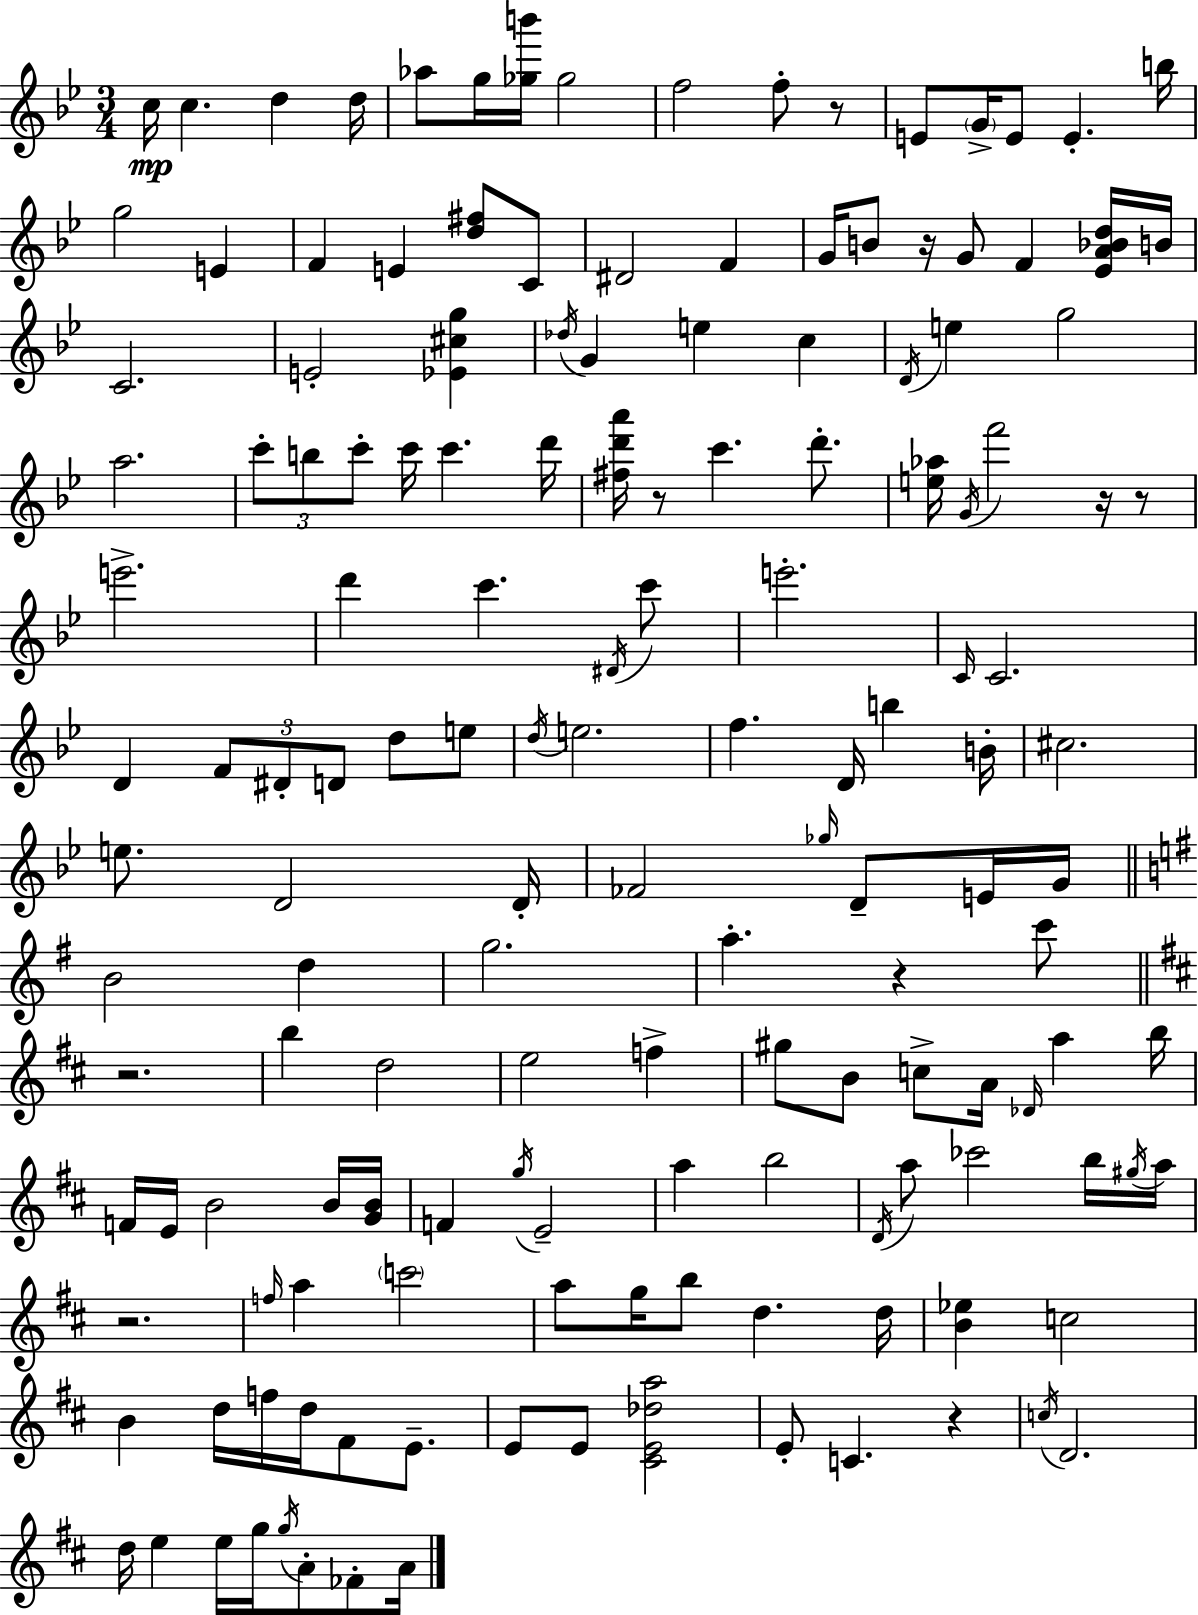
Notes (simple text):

C5/s C5/q. D5/q D5/s Ab5/e G5/s [Gb5,B6]/s Gb5/h F5/h F5/e R/e E4/e G4/s E4/e E4/q. B5/s G5/h E4/q F4/q E4/q [D5,F#5]/e C4/e D#4/h F4/q G4/s B4/e R/s G4/e F4/q [Eb4,A4,Bb4,D5]/s B4/s C4/h. E4/h [Eb4,C#5,G5]/q {Db5/s} G4/q E5/q C5/q {D4/s} E5/q G5/h A5/h. 3(C6/e B5/e C6/e) C6/s C6/q. D6/s [F#5,D6,A6]/s R/e C6/q. D6/e. [E5,Ab5]/s {G4/s} F6/h R/s R/e E6/h. D6/q C6/q. {D#4/s} C6/e E6/h. {C4/s} C4/h. D4/q 3(F4/e D#4/e D4/e) D5/e E5/e {D5/s} E5/h. F5/q. D4/s B5/q B4/s C#5/h. E5/e. D4/h D4/s Fb4/h {Gb5/s} D4/e E4/s G4/s B4/h D5/q G5/h. A5/q. R/q C6/e R/h. B5/q D5/h E5/h F5/q G#5/e B4/e C5/e A4/s {Db4/s} A5/q B5/s F4/s E4/s B4/h B4/s [G4,B4]/s F4/q {G5/s} E4/h A5/q B5/h {D4/s} A5/e Cb6/h B5/s {G#5/s} A5/s R/h. {F5/s} A5/q C6/h A5/e G5/s B5/e D5/q. D5/s [B4,Eb5]/q C5/h B4/q D5/s F5/s D5/s F#4/e E4/e. E4/e E4/e [C#4,E4,Db5,A5]/h E4/e C4/q. R/q {C5/s} D4/h. D5/s E5/q E5/s G5/s {G5/s} A4/e Fb4/e A4/s